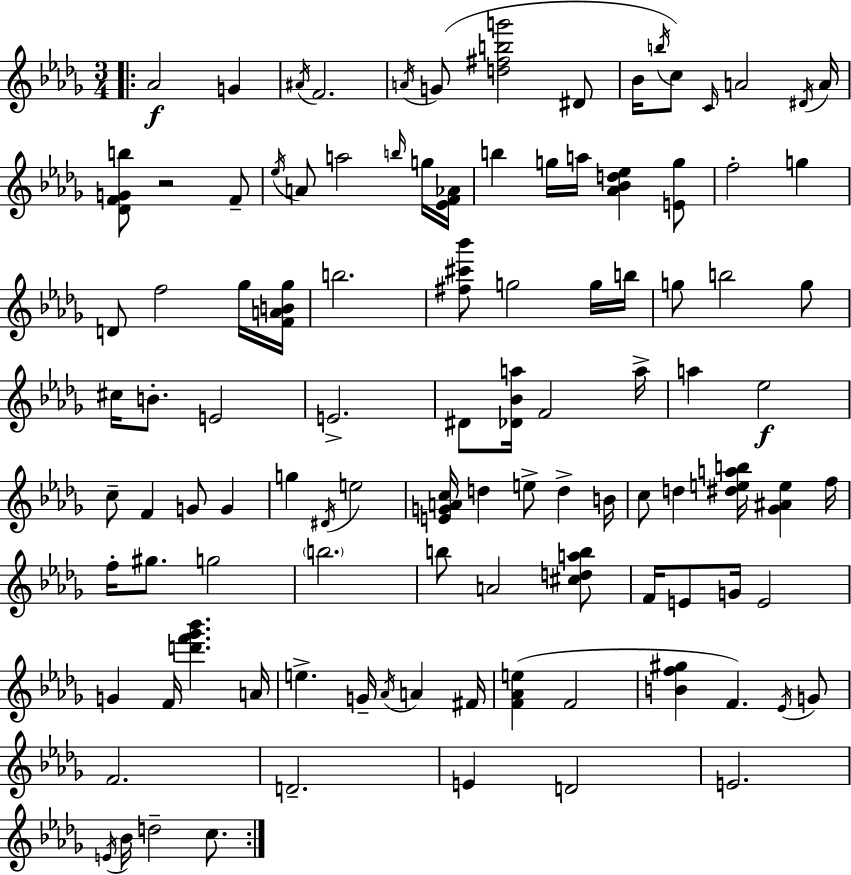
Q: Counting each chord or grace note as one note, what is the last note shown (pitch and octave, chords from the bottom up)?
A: C5